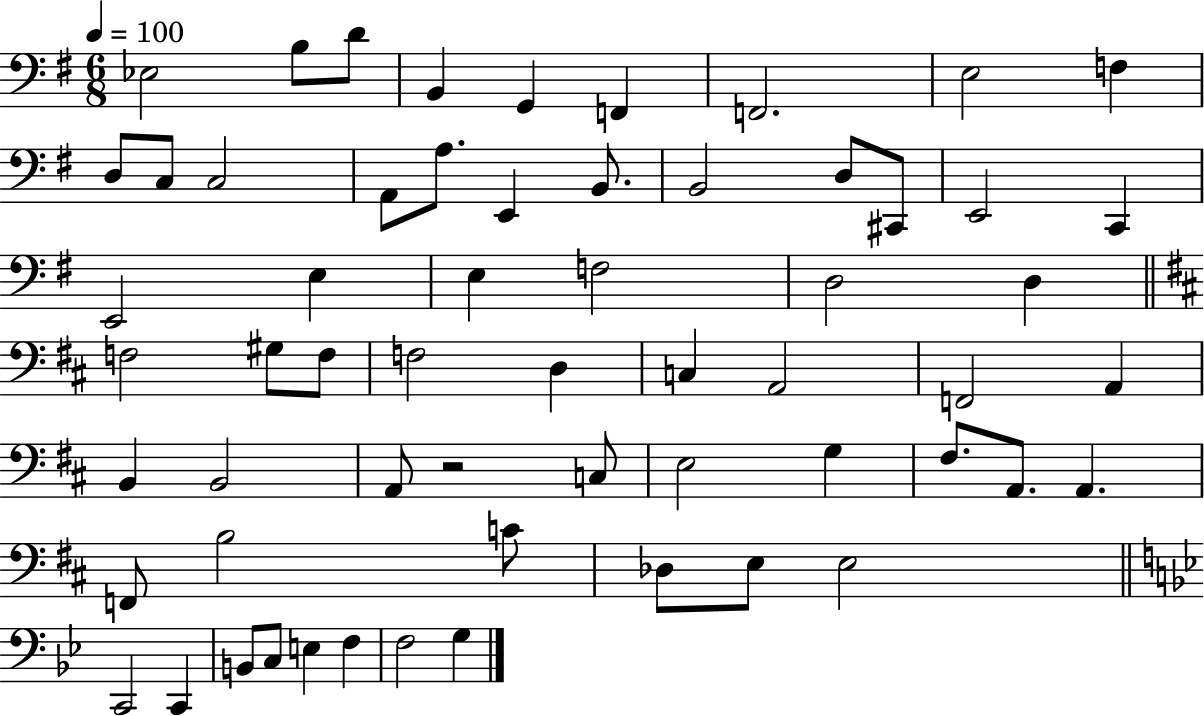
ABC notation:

X:1
T:
M:6/8
L:1/8
Q:1/4=100
K:G clef=bass
_E,4 B, D | B,,2 G,,2 =F,,2 | =F,,6 | E,4 =F,2 |
D, C, C,4 | A,, A,3/2 E,,2 B,,3/2 | B,,4 D, ^C,, | E,,4 C,,2 |
E,,4 E,2 | E,2 =F,4 | D,4 D,2 ||
K:Bm clef=bass
=F,4 ^G, =F, | =F,4 D,2 | =C,2 A,,4 | =F,,4 A,,2 |
B,,2 B,,4 | A,, z4 =C, | E,4 G,2 | F,3/2 A,,3/2 A,,3 |
=F,, B,4 =C | _D, E, E,4 ||
K:Gm clef=bass
C,,4 C,,2 | =B,, C, =E,2 F,2 | F,4 G,2 |]